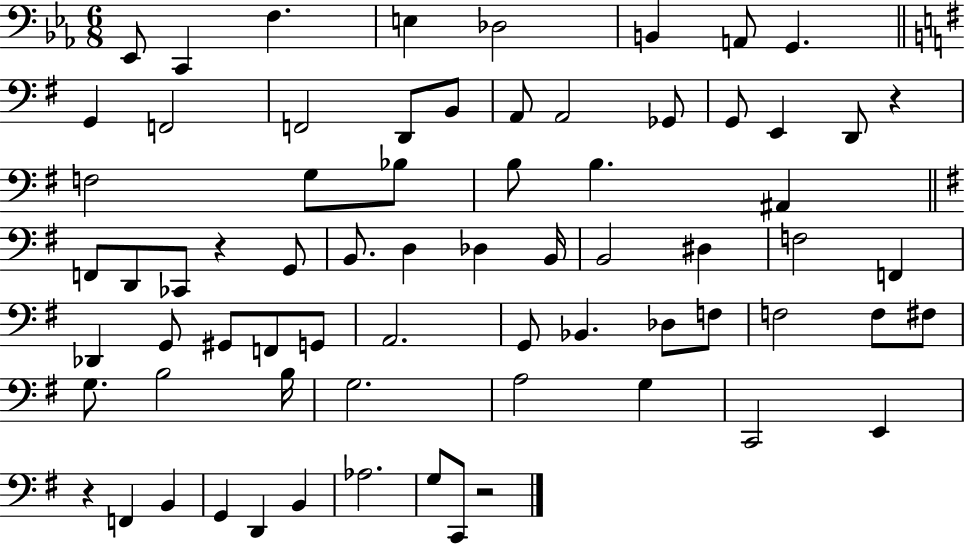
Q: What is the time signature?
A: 6/8